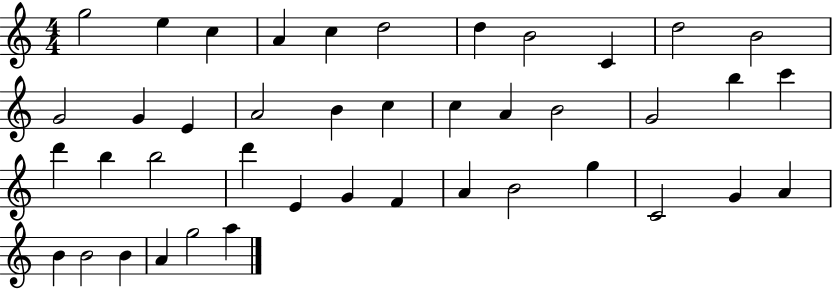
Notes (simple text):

G5/h E5/q C5/q A4/q C5/q D5/h D5/q B4/h C4/q D5/h B4/h G4/h G4/q E4/q A4/h B4/q C5/q C5/q A4/q B4/h G4/h B5/q C6/q D6/q B5/q B5/h D6/q E4/q G4/q F4/q A4/q B4/h G5/q C4/h G4/q A4/q B4/q B4/h B4/q A4/q G5/h A5/q